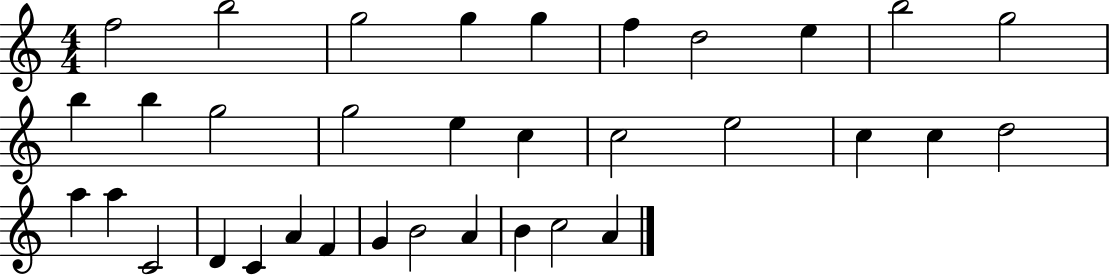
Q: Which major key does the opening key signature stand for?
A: C major